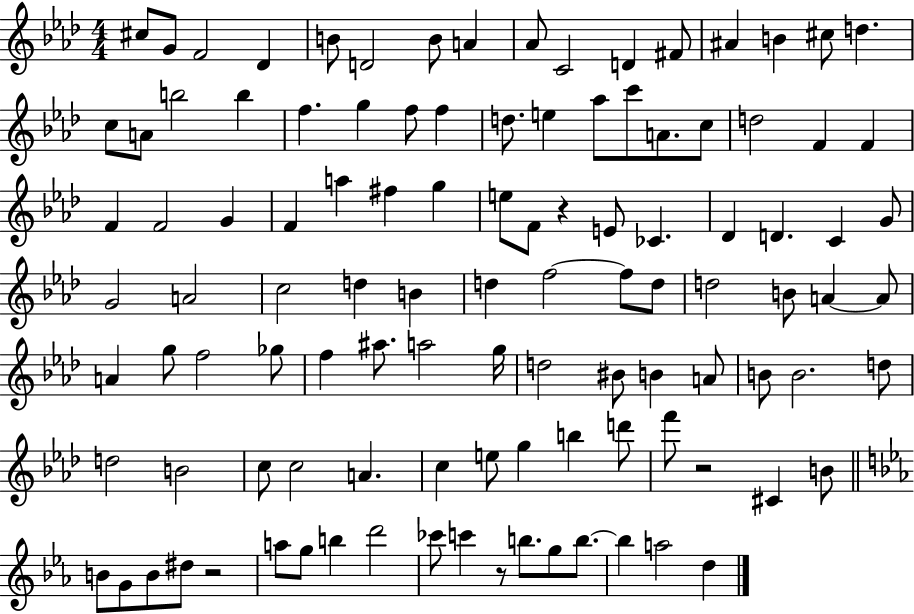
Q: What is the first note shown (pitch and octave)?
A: C#5